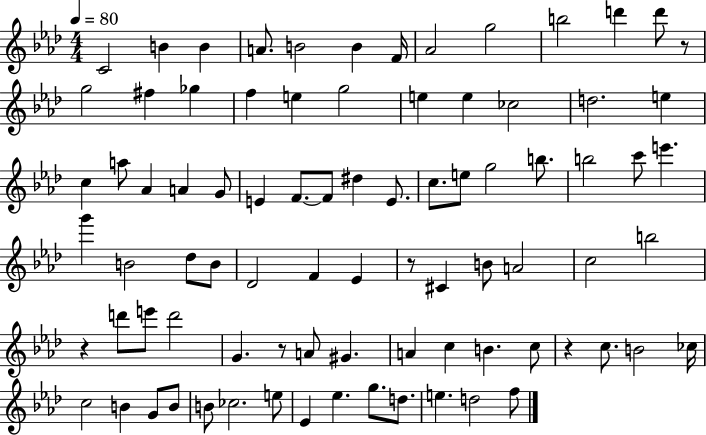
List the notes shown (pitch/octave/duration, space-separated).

C4/h B4/q B4/q A4/e. B4/h B4/q F4/s Ab4/h G5/h B5/h D6/q D6/e R/e G5/h F#5/q Gb5/q F5/q E5/q G5/h E5/q E5/q Cb5/h D5/h. E5/q C5/q A5/e Ab4/q A4/q G4/e E4/q F4/e. F4/e D#5/q E4/e. C5/e. E5/e G5/h B5/e. B5/h C6/e E6/q. G6/q B4/h Db5/e B4/e Db4/h F4/q Eb4/q R/e C#4/q B4/e A4/h C5/h B5/h R/q D6/e E6/e D6/h G4/q. R/e A4/e G#4/q. A4/q C5/q B4/q. C5/e R/q C5/e. B4/h Cb5/s C5/h B4/q G4/e B4/e B4/e Cb5/h. E5/e Eb4/q Eb5/q. G5/e. D5/e. E5/q. D5/h F5/e